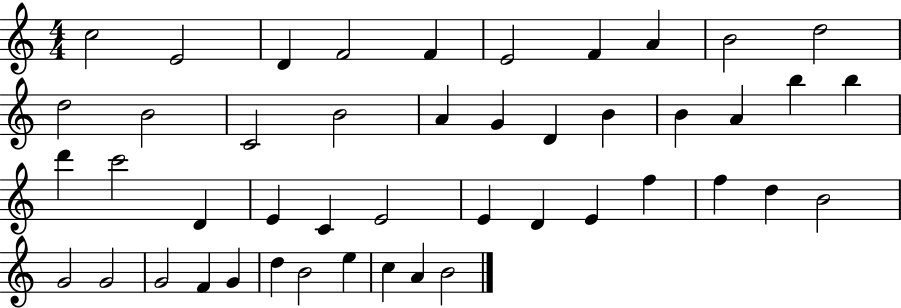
C5/h E4/h D4/q F4/h F4/q E4/h F4/q A4/q B4/h D5/h D5/h B4/h C4/h B4/h A4/q G4/q D4/q B4/q B4/q A4/q B5/q B5/q D6/q C6/h D4/q E4/q C4/q E4/h E4/q D4/q E4/q F5/q F5/q D5/q B4/h G4/h G4/h G4/h F4/q G4/q D5/q B4/h E5/q C5/q A4/q B4/h